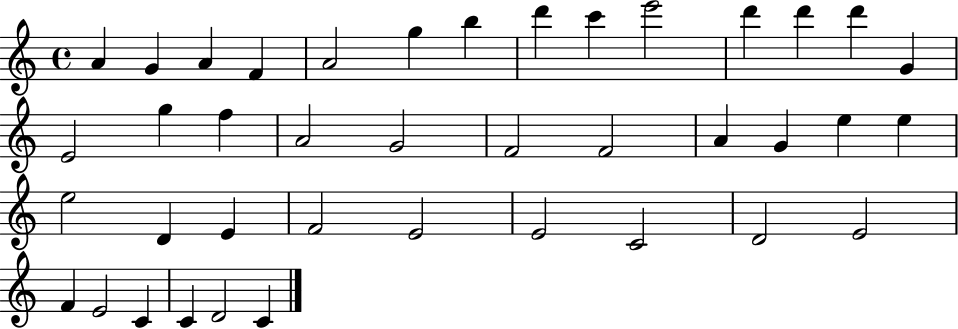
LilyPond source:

{
  \clef treble
  \time 4/4
  \defaultTimeSignature
  \key c \major
  a'4 g'4 a'4 f'4 | a'2 g''4 b''4 | d'''4 c'''4 e'''2 | d'''4 d'''4 d'''4 g'4 | \break e'2 g''4 f''4 | a'2 g'2 | f'2 f'2 | a'4 g'4 e''4 e''4 | \break e''2 d'4 e'4 | f'2 e'2 | e'2 c'2 | d'2 e'2 | \break f'4 e'2 c'4 | c'4 d'2 c'4 | \bar "|."
}